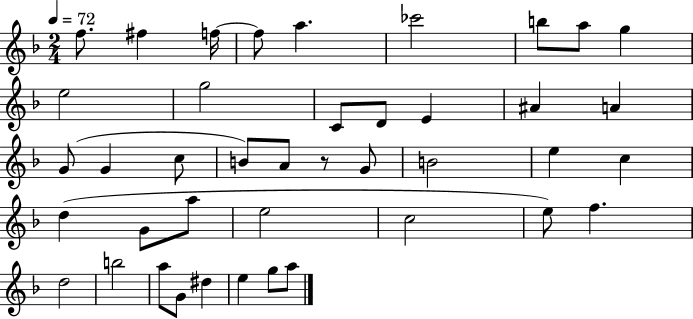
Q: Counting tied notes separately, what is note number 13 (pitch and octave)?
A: D4